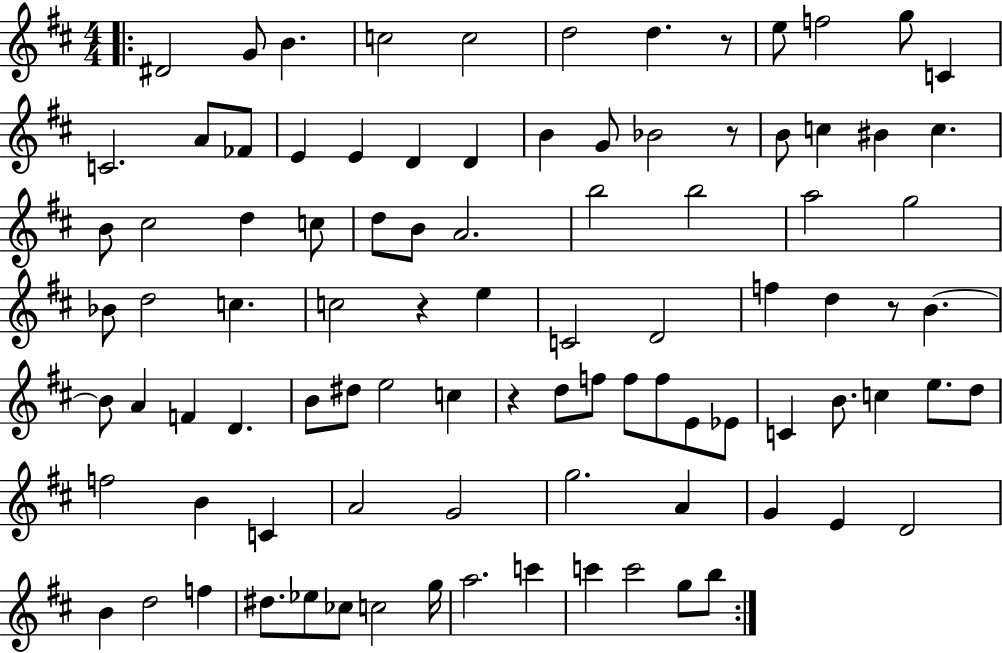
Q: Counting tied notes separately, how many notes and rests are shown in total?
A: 94